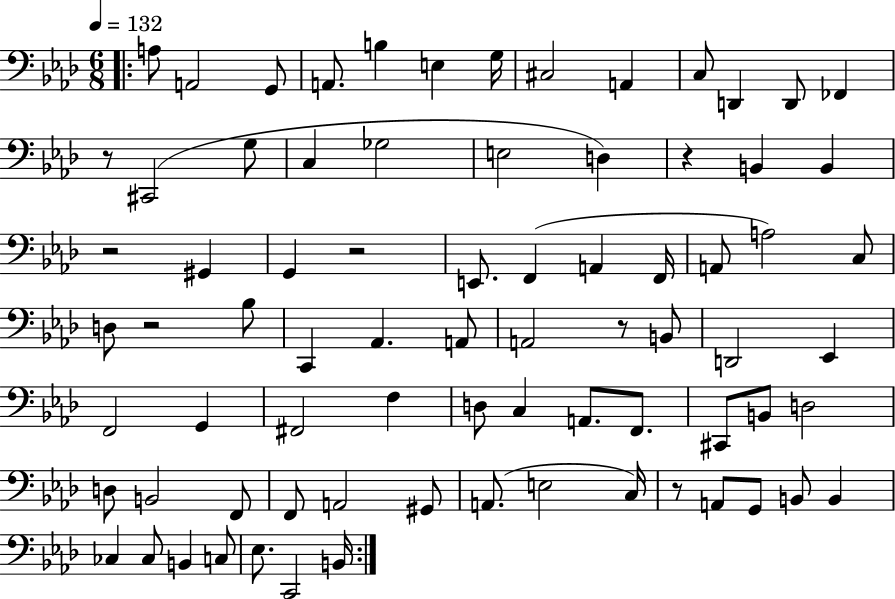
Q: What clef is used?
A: bass